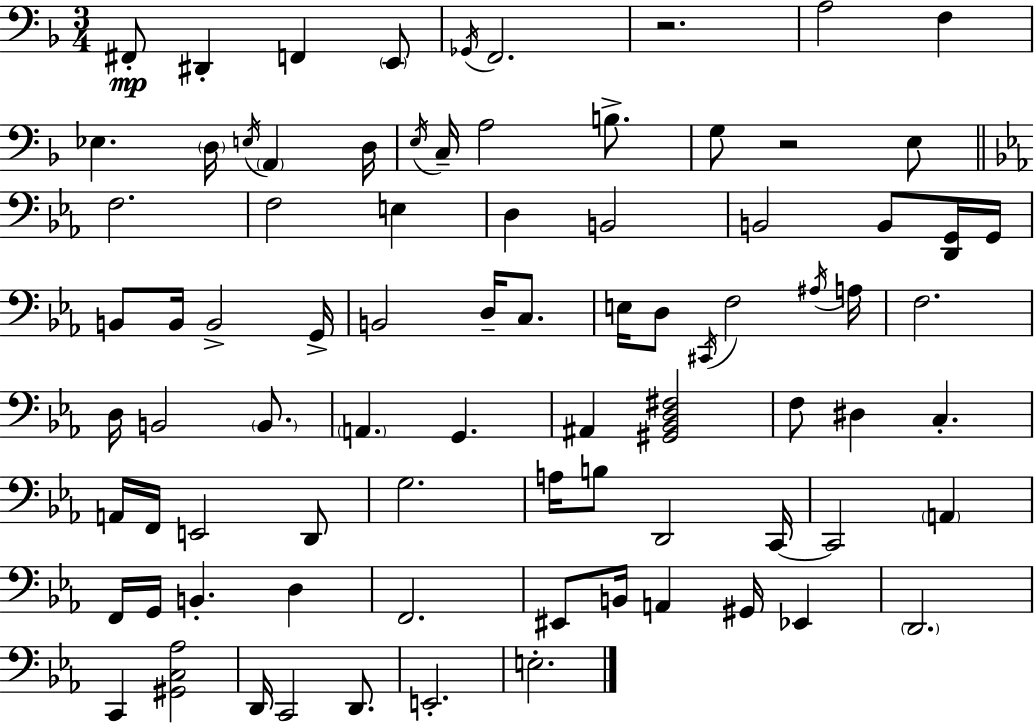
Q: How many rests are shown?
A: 2